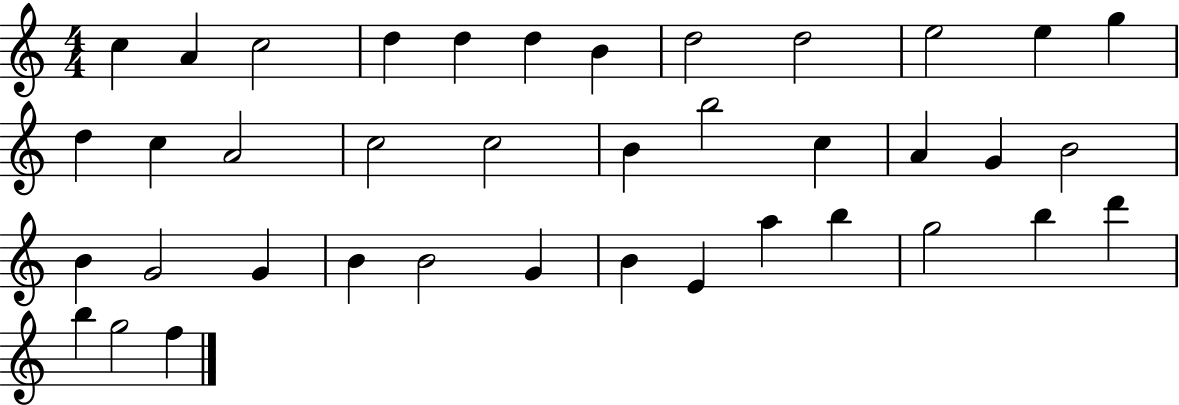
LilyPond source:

{
  \clef treble
  \numericTimeSignature
  \time 4/4
  \key c \major
  c''4 a'4 c''2 | d''4 d''4 d''4 b'4 | d''2 d''2 | e''2 e''4 g''4 | \break d''4 c''4 a'2 | c''2 c''2 | b'4 b''2 c''4 | a'4 g'4 b'2 | \break b'4 g'2 g'4 | b'4 b'2 g'4 | b'4 e'4 a''4 b''4 | g''2 b''4 d'''4 | \break b''4 g''2 f''4 | \bar "|."
}